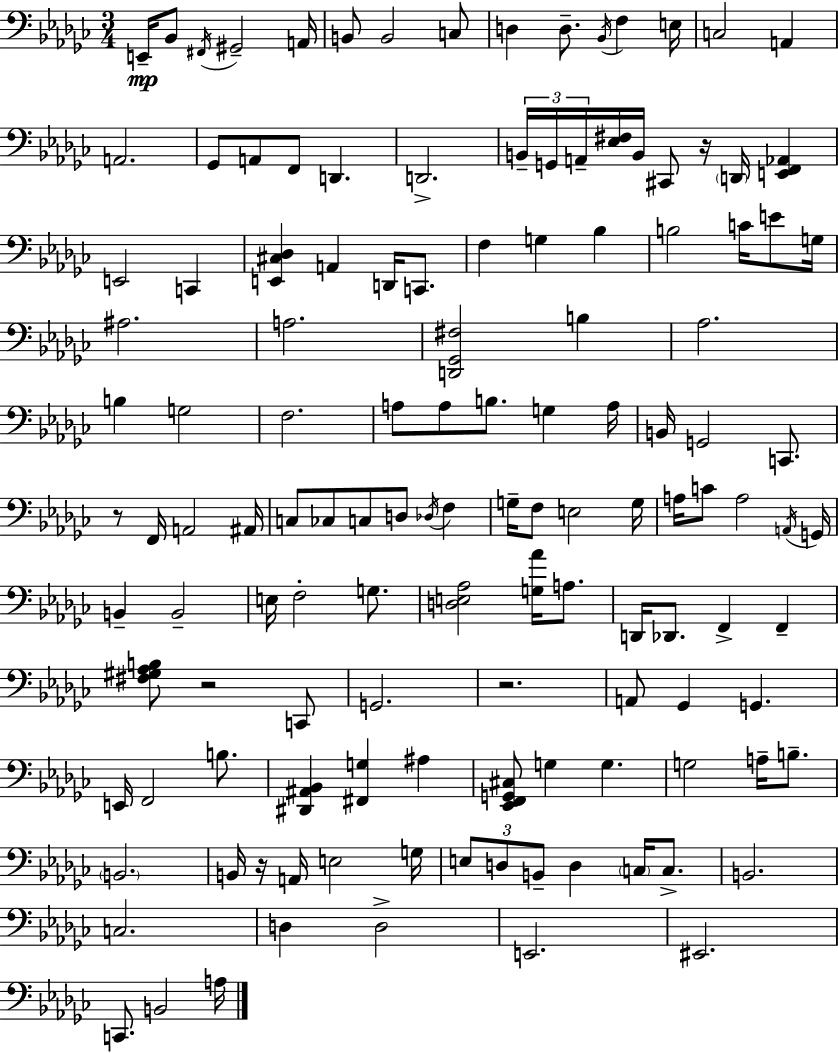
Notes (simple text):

E2/s Bb2/e {F#2/s} G#2/h A2/s B2/e B2/h C3/e D3/q D3/e. {Bb2/s} F3/q E3/s C3/h A2/q A2/h. Gb2/e A2/e F2/e D2/q. D2/h. 3(B2/s G2/s A2/s) [Eb3,F#3]/s B2/s C#2/e R/s D2/s [E2,F2,Ab2]/q E2/h C2/q [E2,C#3,Db3]/q A2/q D2/s C2/e. F3/q G3/q Bb3/q B3/h C4/s E4/e G3/s A#3/h. A3/h. [D2,Gb2,F#3]/h B3/q Ab3/h. B3/q G3/h F3/h. A3/e A3/e B3/e. G3/q A3/s B2/s G2/h C2/e. R/e F2/s A2/h A#2/s C3/e Cb3/e C3/e D3/e {Db3/s} F3/q G3/s F3/e E3/h G3/s A3/s C4/e A3/h {A2/s} G2/s B2/q B2/h E3/s F3/h G3/e. [D3,E3,Ab3]/h [G3,Ab4]/s A3/e. D2/s Db2/e. F2/q F2/q [F#3,G#3,Ab3,B3]/e R/h C2/e G2/h. R/h. A2/e Gb2/q G2/q. E2/s F2/h B3/e. [D#2,A#2,Bb2]/q [F#2,G3]/q A#3/q [Eb2,F2,G2,C#3]/e G3/q G3/q. G3/h A3/s B3/e. B2/h. B2/s R/s A2/s E3/h G3/s 3(E3/e D3/e B2/e) D3/q C3/s C3/e. B2/h. C3/h. D3/q D3/h E2/h. E#2/h. C2/e. B2/h A3/s